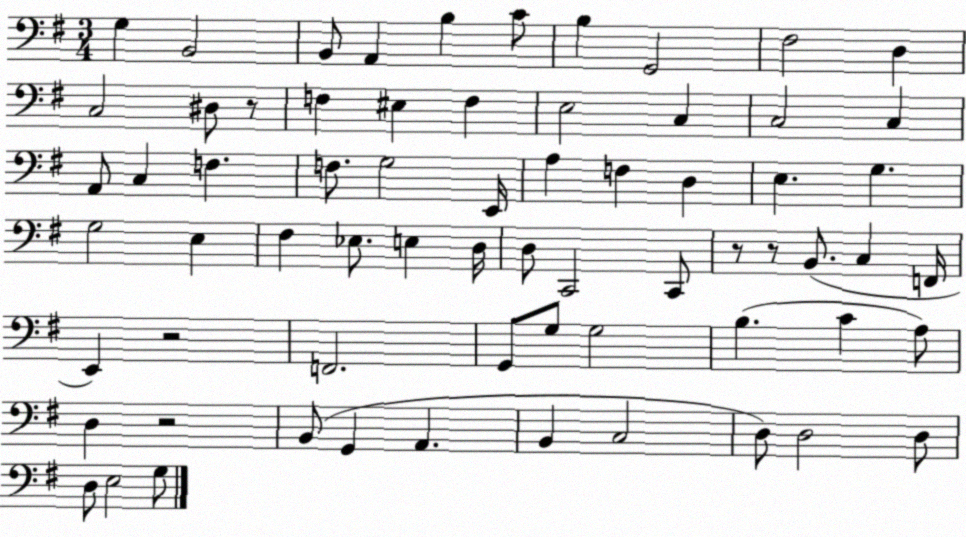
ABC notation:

X:1
T:
M:3/4
L:1/8
K:G clef=bass
G,2 B,,4 | B,, A,,2 B,2 C | B,2 G,,4 | F,4 D,2 |
C,4 ^D, z | =F,2 ^E,2 =F,2 | E,4 C,2 | C,4 C,2 |
A,, C,2 =F,3 | =F,3/2 G,4 E,,/2 | A,2 =F,2 D,2 | E,3 G,3 |
G,4 E,2 | F,2 _E,3/2 =E,2 D,/2 | D, C,,4 C,, | z z (B,,3/2 C,2 =F,,/2 |
E,,2) z4 | =F,,6 | G,, G, G,4 | (B,3 C2 A,) |
D,2 z4 | (B,, G,,2 A,,3 | B,,2 C,4 | D,) D,4 D, |
D, E,4 G, |]